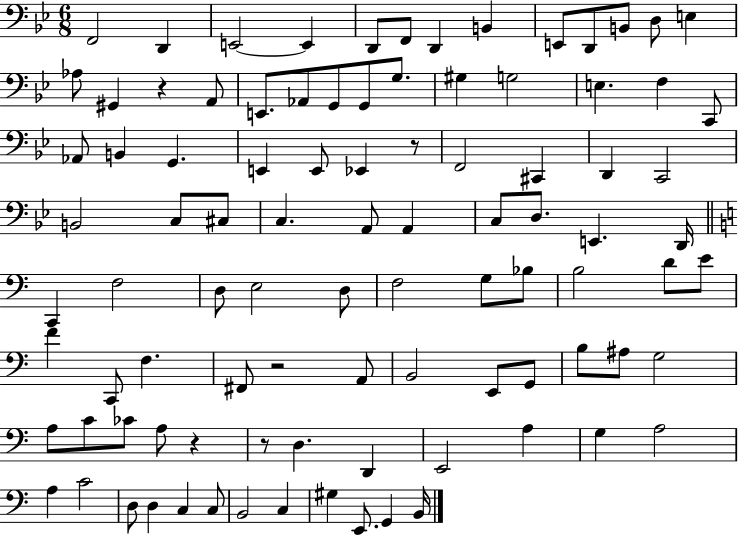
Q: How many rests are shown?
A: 5